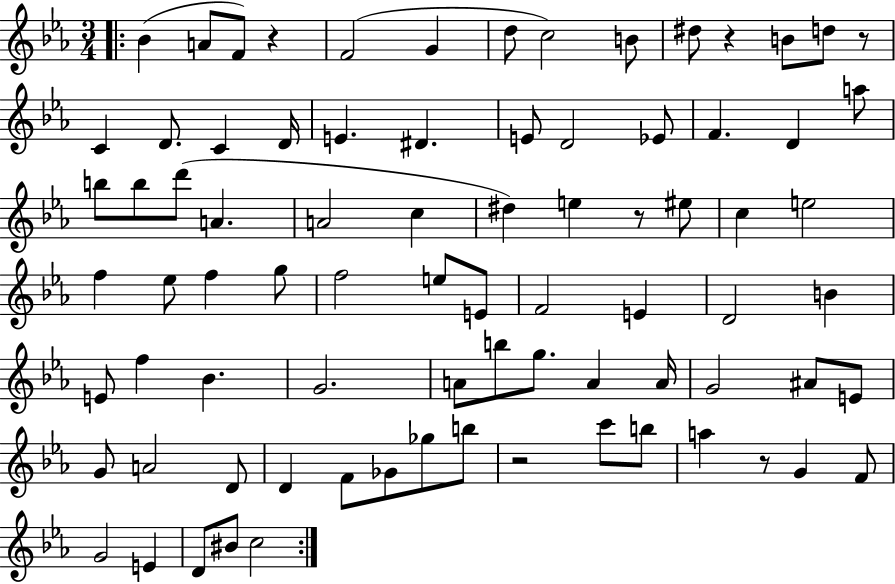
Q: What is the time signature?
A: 3/4